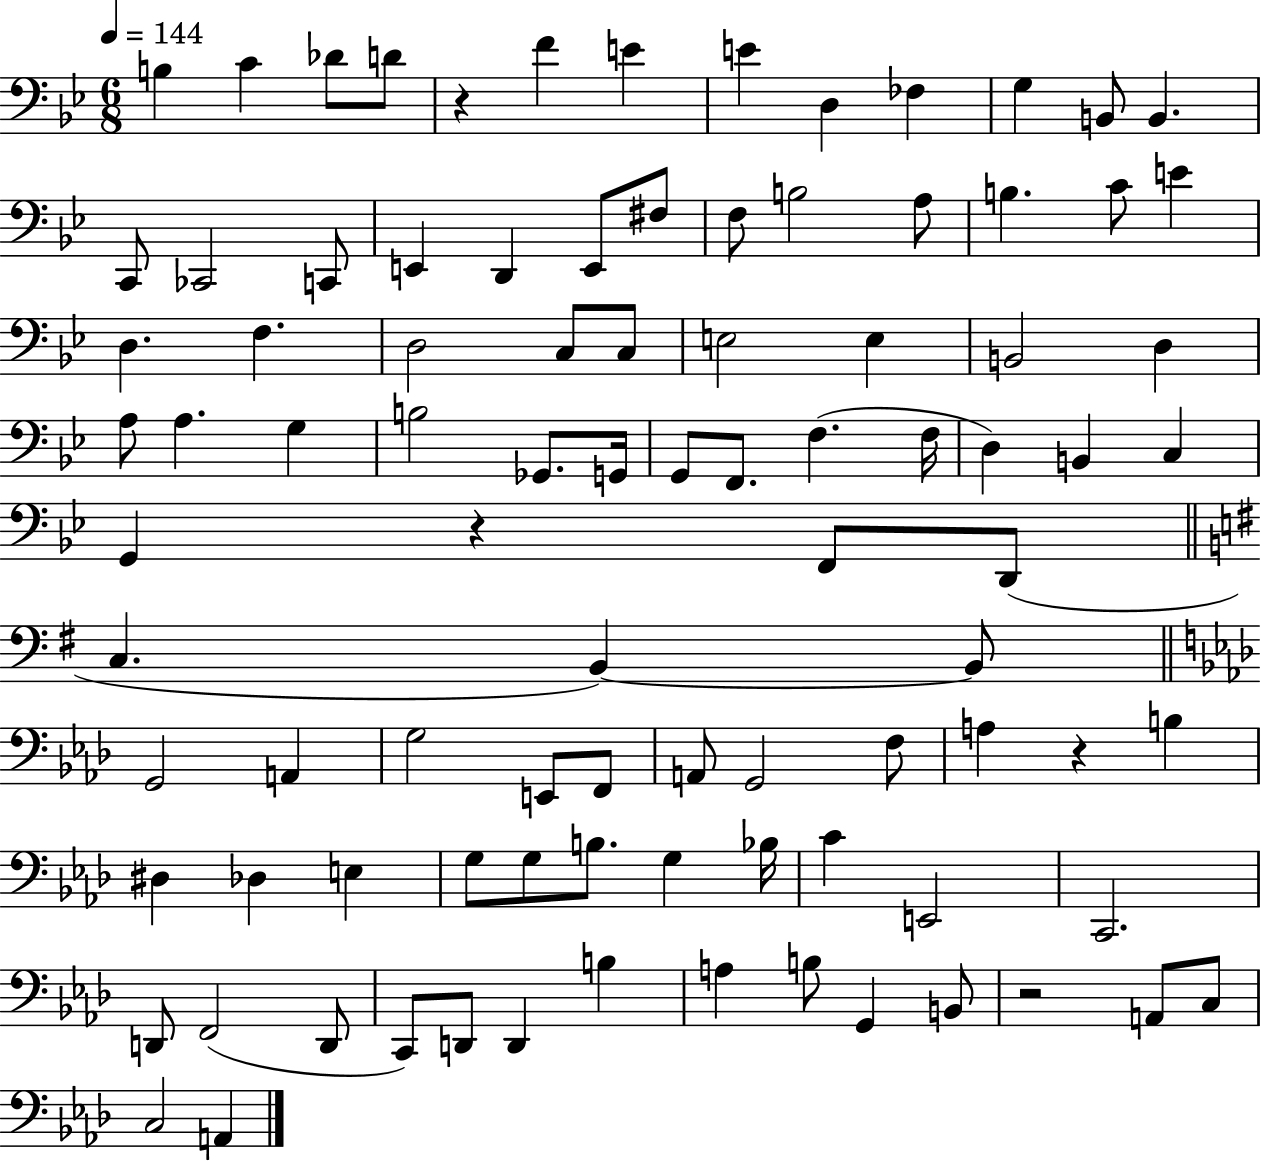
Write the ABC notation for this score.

X:1
T:
M:6/8
L:1/8
Q:1/4=144
K:Bb clef=bass
=B,2 C2 _D =D | z2 F2 =E2 | =E2 D,2 _F,2 | G,2 =B,, =B,,3 |
C,, _C,,4 =C,, | =E,,2 D,,2 =E,, ^F, | F, =B,4 A, | =B,3 C =E2 |
D,3 F,3 | D,4 C, C, | =E,4 =E,2 | =B,,4 D,2 |
A, A,3 G,2 | =B,4 _G,,3/2 =G,,/2 | G,, F,,3/2 (F,3 F,/2 | D,2) =B,,2 C,2 |
G,,2 z2 F,, (D,, ||
K:G clef=bass
C,3 B,,2-) B,, ||
K:Fm clef=bass
G,,4 =A,,2 | G,4 =E,, F,, | =A,, G,,4 F, | =A,2 z2 =B,2 |
^D,2 _D,2 =E,2 | G, G, =B,3/2 G,2 _B,/2 | C2 =E,,4 | C,,6 |
=D,, (F,,4 =D,, | C,,) =D,, =D,,2 =B,2 | =A,2 =B, G,,2 =B,, | z4 =A,, C, |
C,4 =A,,2 |]